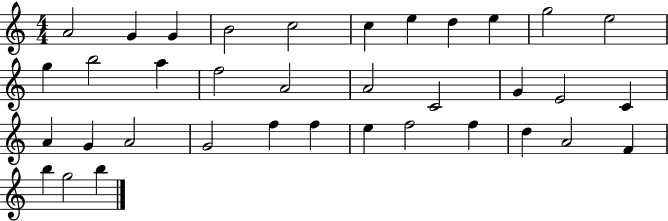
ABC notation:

X:1
T:
M:4/4
L:1/8
K:C
A4 G2 G2 | B4 c4 | c2 e2 d2 e2 | g4 e4 |
g2 b4 a2 | f4 A4 | A4 C4 | G2 E4 C2 |
A2 G2 A4 | G4 f2 f2 | e2 f4 f2 | d2 A4 F2 |
b2 g4 b2 |]